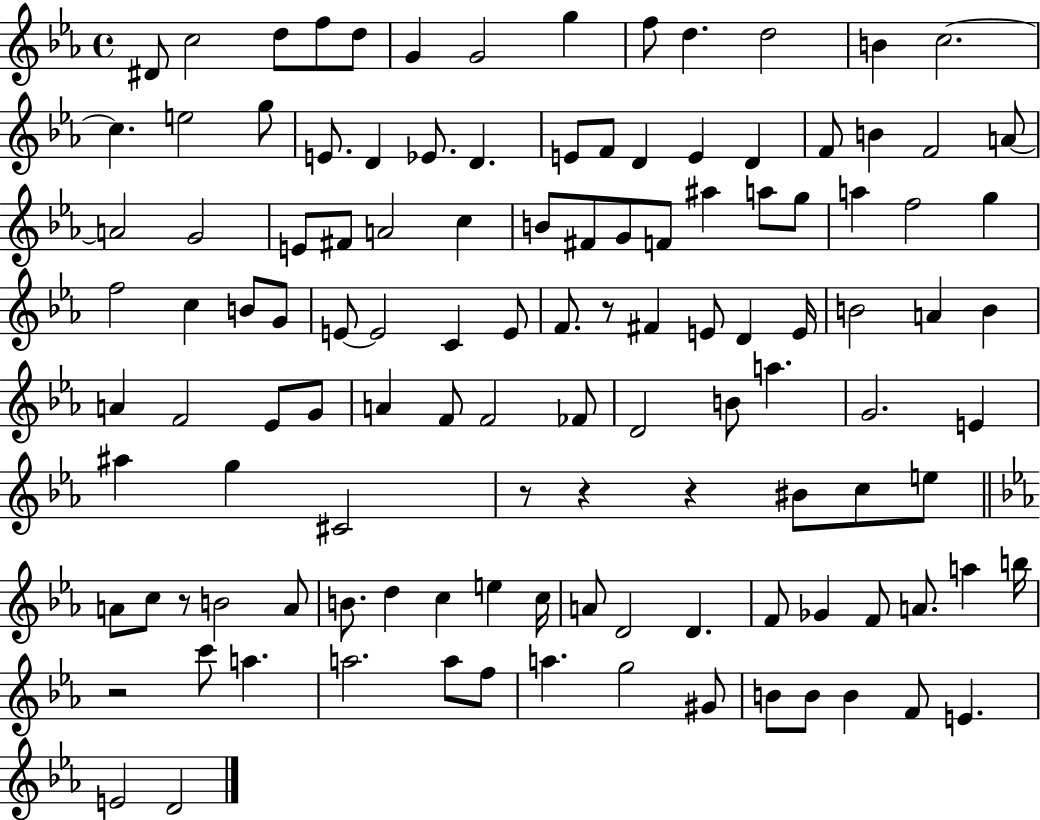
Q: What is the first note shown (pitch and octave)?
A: D#4